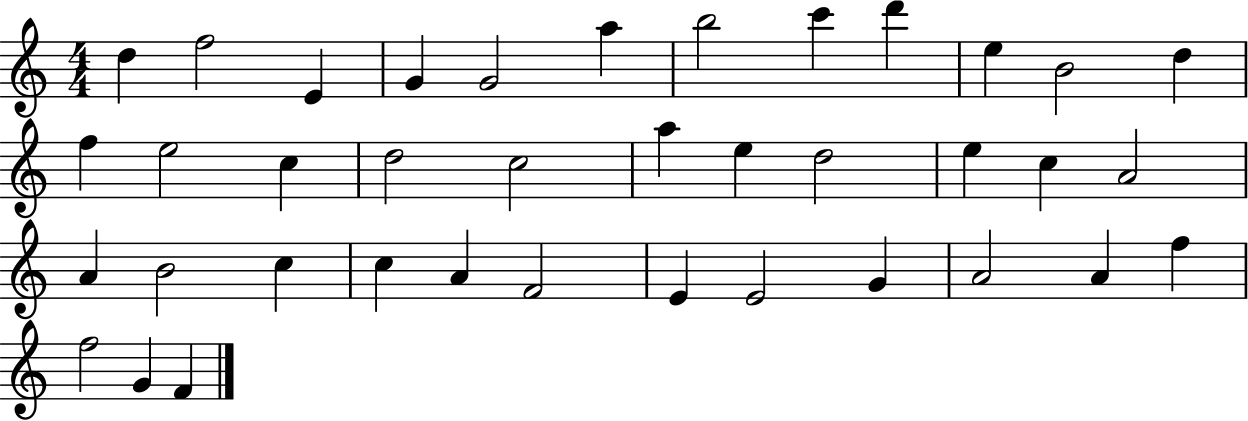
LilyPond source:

{
  \clef treble
  \numericTimeSignature
  \time 4/4
  \key c \major
  d''4 f''2 e'4 | g'4 g'2 a''4 | b''2 c'''4 d'''4 | e''4 b'2 d''4 | \break f''4 e''2 c''4 | d''2 c''2 | a''4 e''4 d''2 | e''4 c''4 a'2 | \break a'4 b'2 c''4 | c''4 a'4 f'2 | e'4 e'2 g'4 | a'2 a'4 f''4 | \break f''2 g'4 f'4 | \bar "|."
}